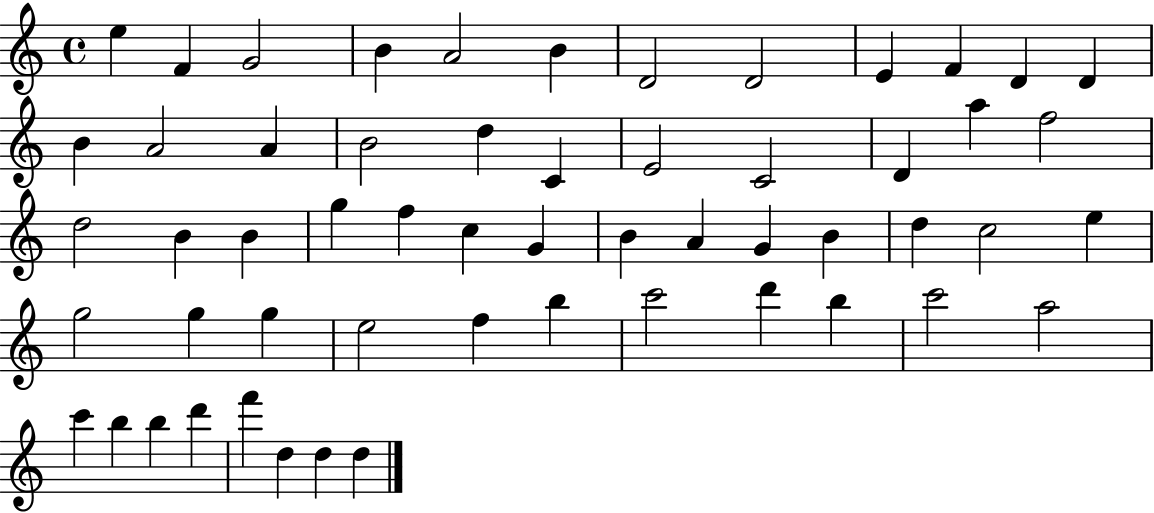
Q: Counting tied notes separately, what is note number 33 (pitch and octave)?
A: G4